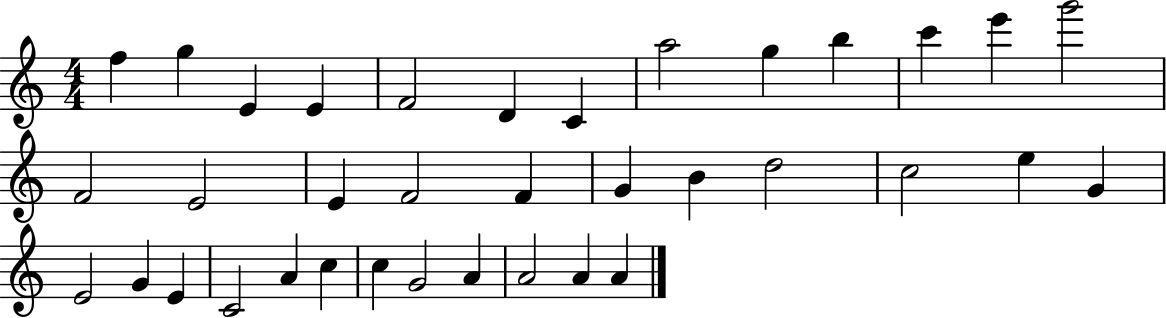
{
  \clef treble
  \numericTimeSignature
  \time 4/4
  \key c \major
  f''4 g''4 e'4 e'4 | f'2 d'4 c'4 | a''2 g''4 b''4 | c'''4 e'''4 g'''2 | \break f'2 e'2 | e'4 f'2 f'4 | g'4 b'4 d''2 | c''2 e''4 g'4 | \break e'2 g'4 e'4 | c'2 a'4 c''4 | c''4 g'2 a'4 | a'2 a'4 a'4 | \break \bar "|."
}